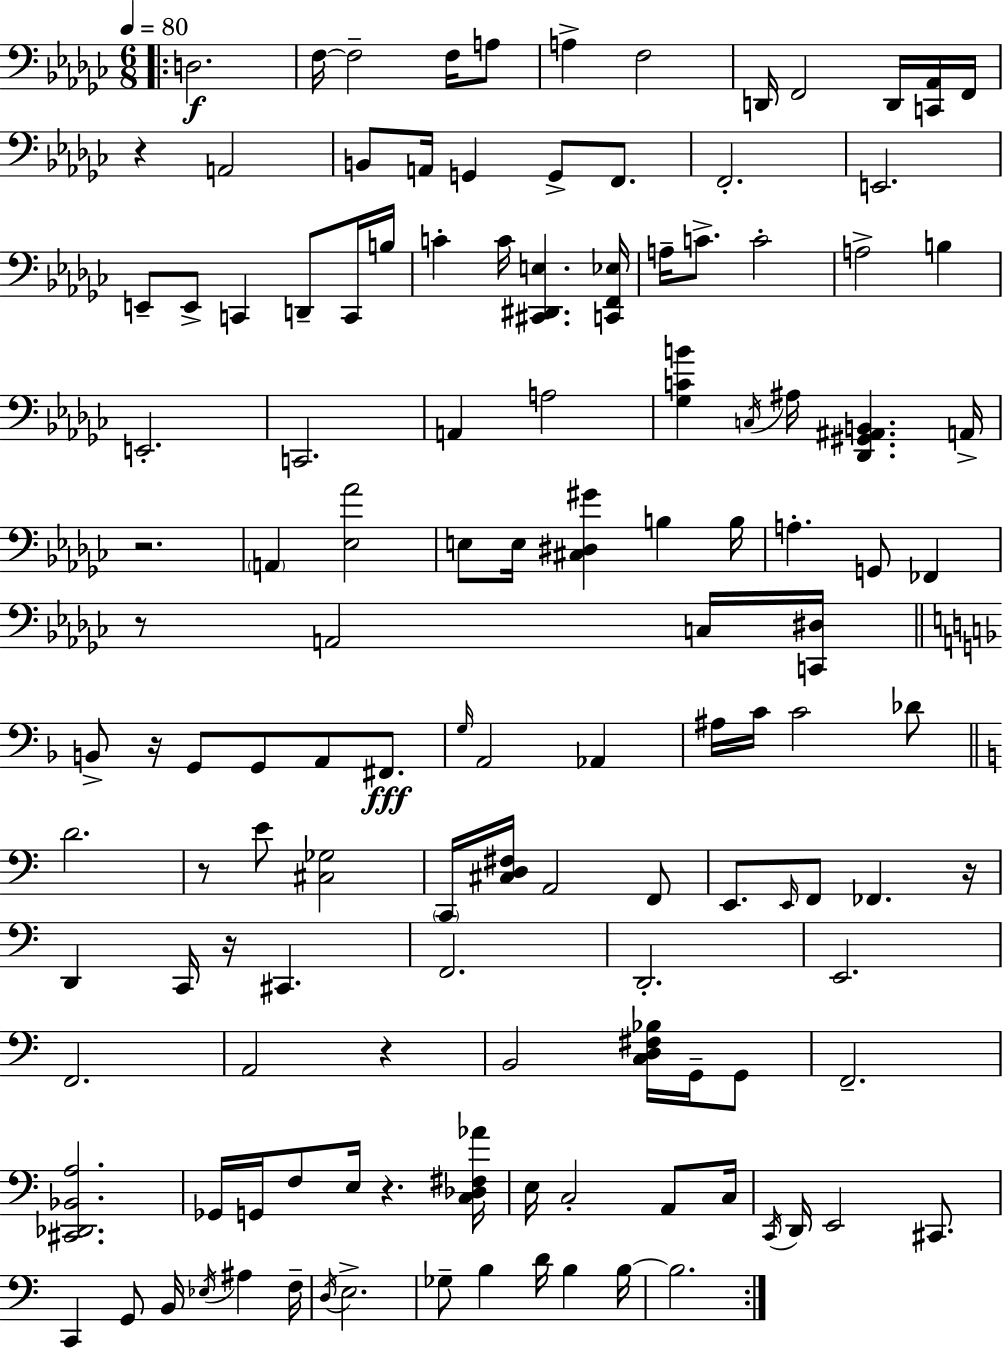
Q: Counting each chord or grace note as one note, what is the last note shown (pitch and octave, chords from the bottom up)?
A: B3